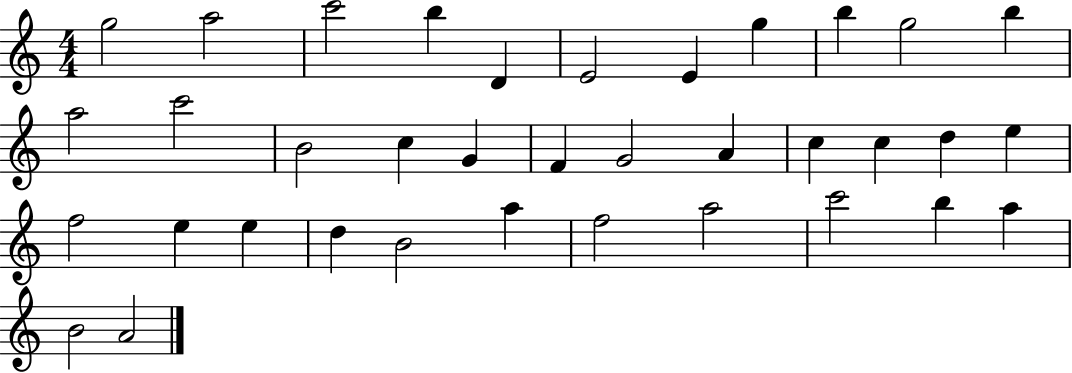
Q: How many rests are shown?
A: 0